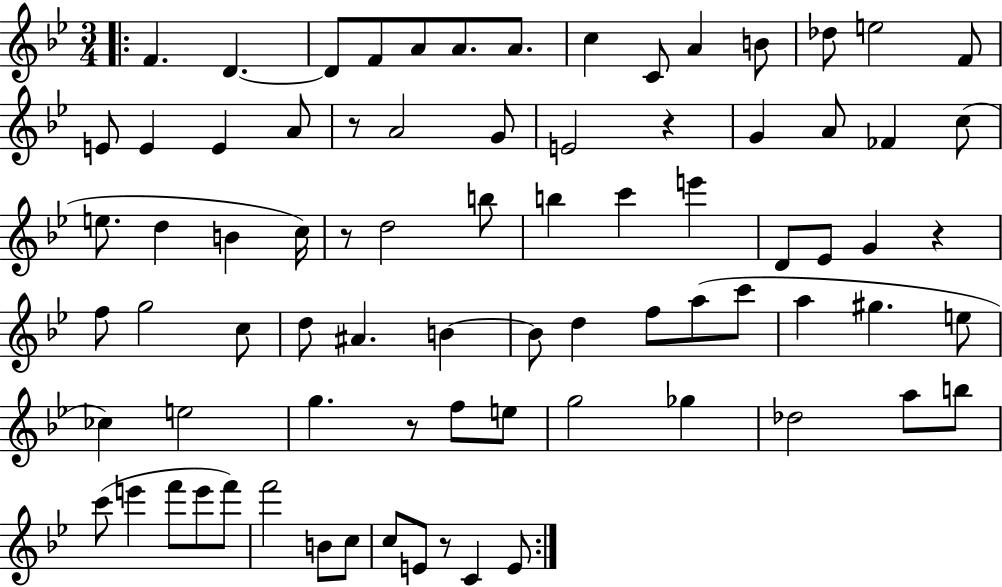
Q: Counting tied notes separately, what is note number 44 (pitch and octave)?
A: B4